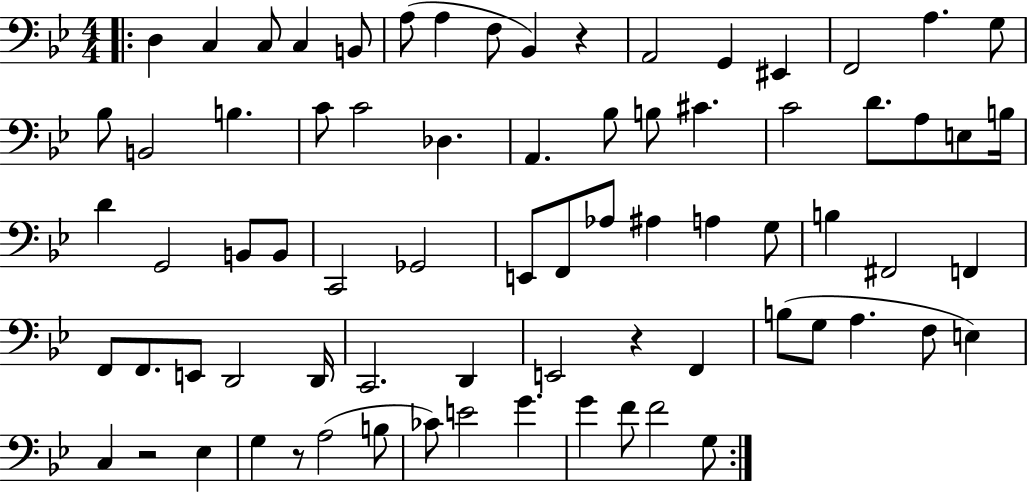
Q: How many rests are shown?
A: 4